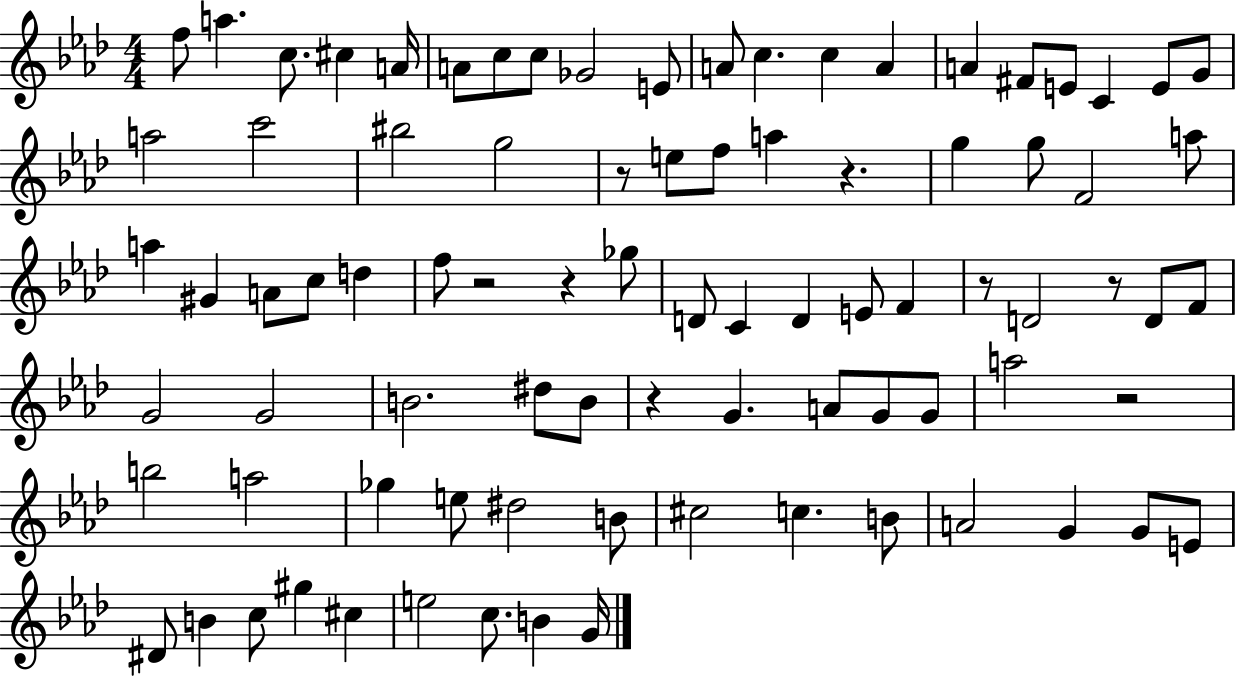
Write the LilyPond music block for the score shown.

{
  \clef treble
  \numericTimeSignature
  \time 4/4
  \key aes \major
  f''8 a''4. c''8. cis''4 a'16 | a'8 c''8 c''8 ges'2 e'8 | a'8 c''4. c''4 a'4 | a'4 fis'8 e'8 c'4 e'8 g'8 | \break a''2 c'''2 | bis''2 g''2 | r8 e''8 f''8 a''4 r4. | g''4 g''8 f'2 a''8 | \break a''4 gis'4 a'8 c''8 d''4 | f''8 r2 r4 ges''8 | d'8 c'4 d'4 e'8 f'4 | r8 d'2 r8 d'8 f'8 | \break g'2 g'2 | b'2. dis''8 b'8 | r4 g'4. a'8 g'8 g'8 | a''2 r2 | \break b''2 a''2 | ges''4 e''8 dis''2 b'8 | cis''2 c''4. b'8 | a'2 g'4 g'8 e'8 | \break dis'8 b'4 c''8 gis''4 cis''4 | e''2 c''8. b'4 g'16 | \bar "|."
}